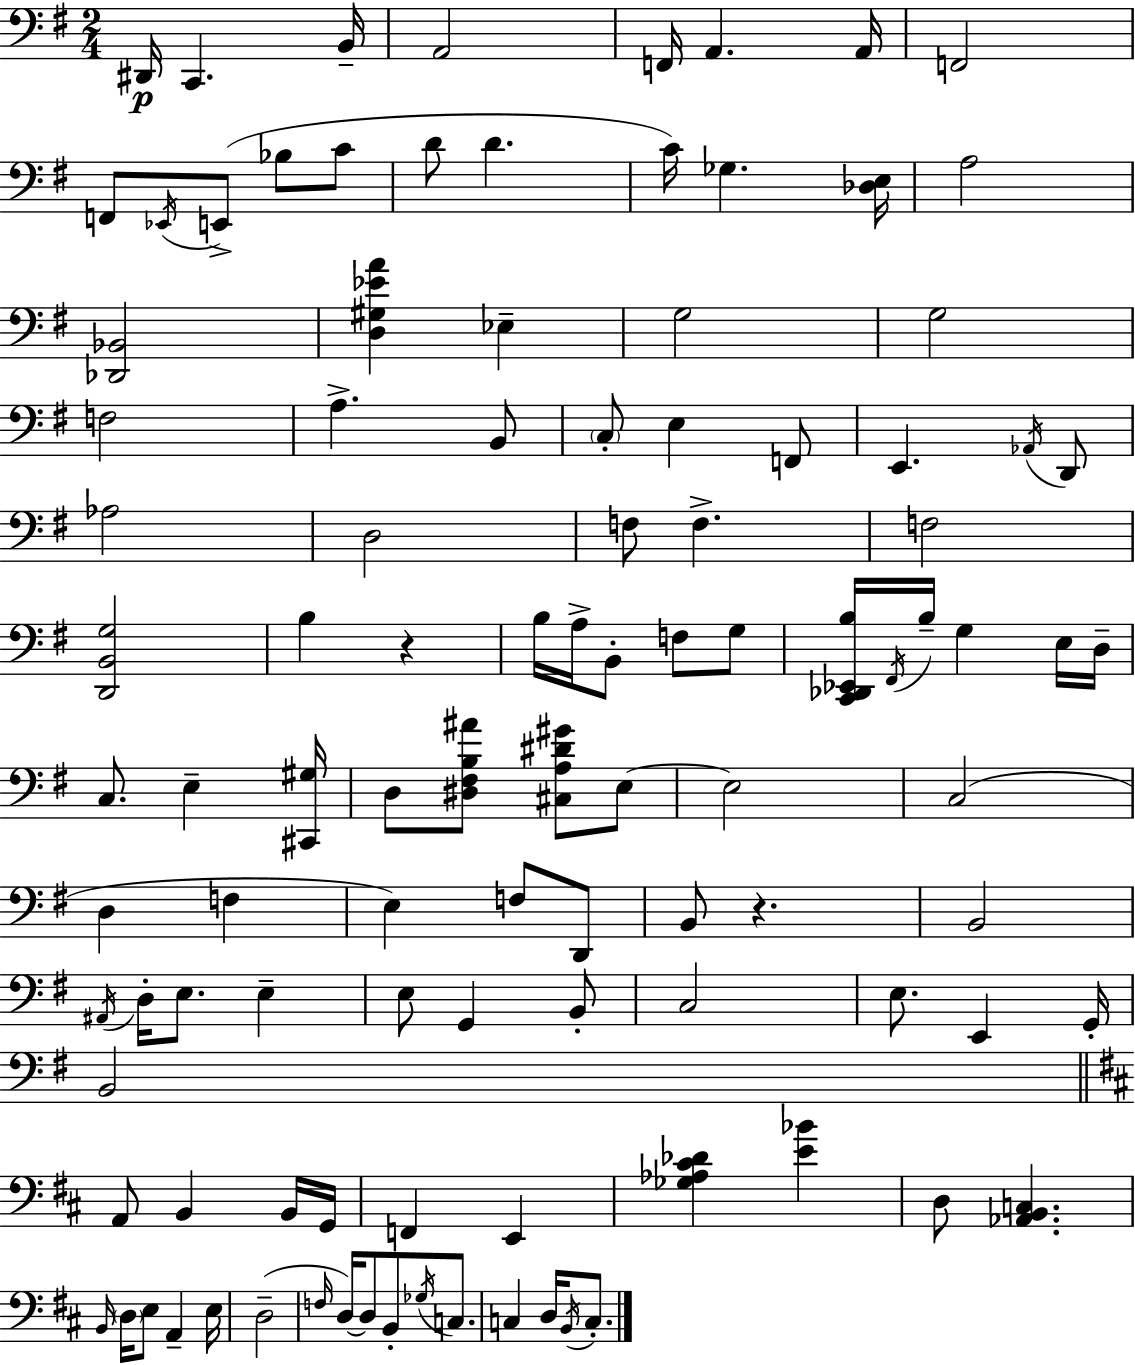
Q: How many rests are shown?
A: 2